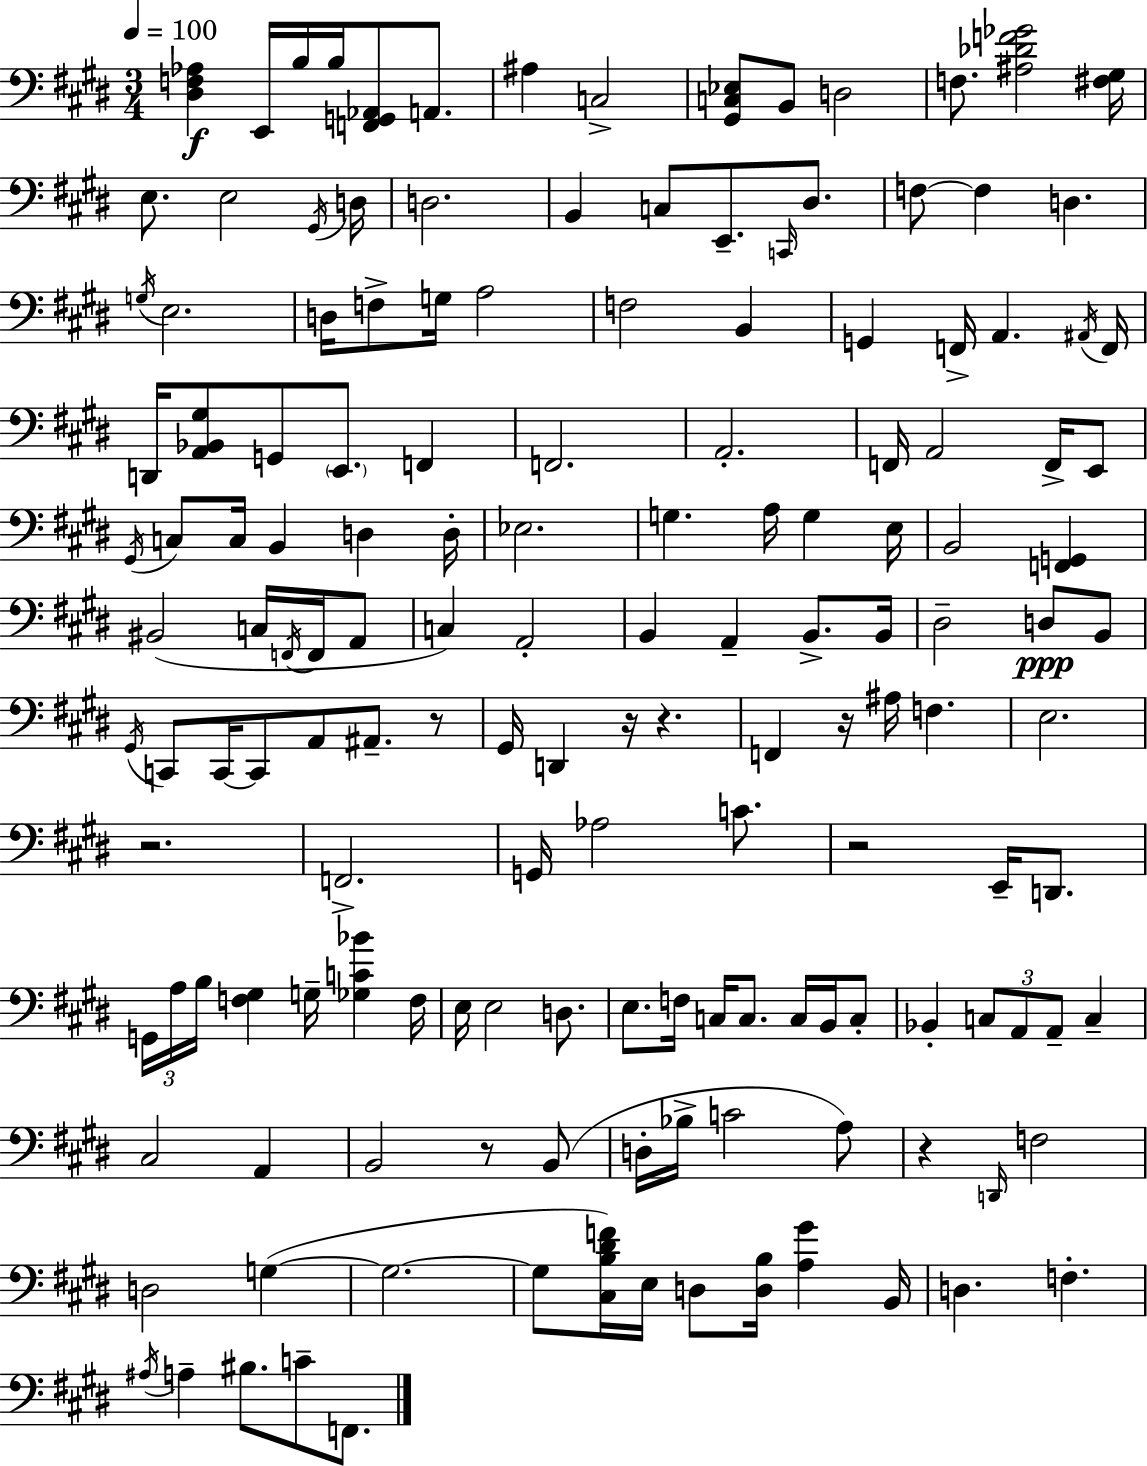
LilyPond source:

{
  \clef bass
  \numericTimeSignature
  \time 3/4
  \key e \major
  \tempo 4 = 100
  <dis f aes>4\f e,16 b16 b16 <f, g, aes,>8 a,8. | ais4 c2-> | <gis, c ees>8 b,8 d2 | f8. <ais des' f' ges'>2 <fis gis>16 | \break e8. e2 \acciaccatura { gis,16 } d16 | d2. | b,4 c8 e,8.-- \grace { c,16 } dis8. | f8~ f4 d4. | \break \acciaccatura { g16 } e2. | d16 f8-> g16 a2 | f2 b,4 | g,4 f,16-> a,4. \acciaccatura { ais,16 } f,16 | \break d,16 <a, bes, gis>8 g,8 \parenthesize e,8. f,4 | f,2. | a,2.-. | f,16 a,2 f,16-> e,8 | \break \acciaccatura { gis,16 } c8 c16 b,4 d4 d16-. | ees2. | g4. a16 g4 e16 | b,2 <f, g,>4 | \break bis,2( c16 \acciaccatura { f,16 } f,16 a,8 | c4) a,2-. | b,4 a,4-- b,8.-> b,16 | dis2-- d8\ppp b,8 | \break \acciaccatura { gis,16 } c,8 c,16~ c,8 a,8 ais,8.-- r8 | gis,16 d,4 r16 r4. | f,4 r16 ais16 f4. | e2. | \break r2. | f,2.-> | g,16 aes2 c'8. | r2 e,16-- d,8. | \break \tuplet 3/2 { g,16 a16 b16 } <f gis>4 g16-- <ges c' bes'>4 f16 | e16 e2 d8. | e8. f16 c16 c8. c16 b,16 c8-. | bes,4-. \tuplet 3/2 { c8 a,8 a,8-- } c4-- | \break cis2 a,4 | b,2 r8 b,8( | d16-. bes16-> c'2 a8) | r4 \grace { d,16 } f2 | \break d2 g4~( | g2.~ | g8 <cis b dis' f'>16) e16 d8 <d b>16 <a gis'>4 b,16 | d4. f4.-. | \break \acciaccatura { ais16 } a4-- bis8. c'8-- f,8. | \bar "|."
}